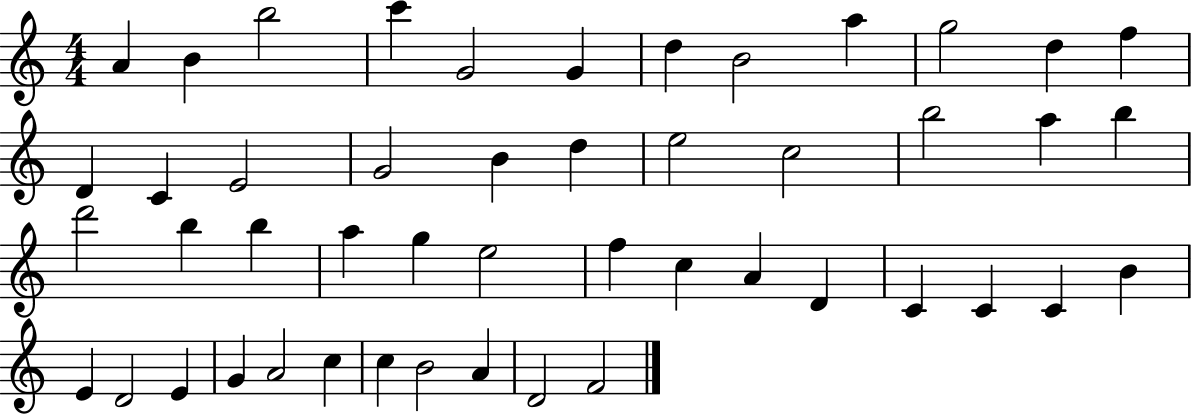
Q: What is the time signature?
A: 4/4